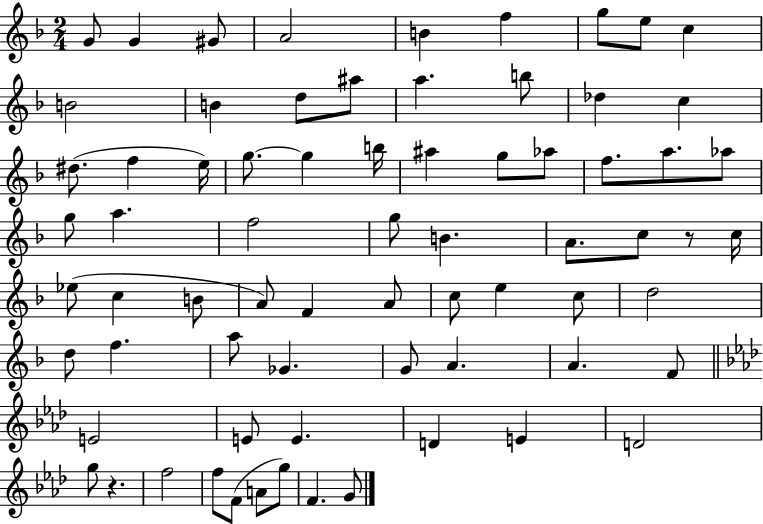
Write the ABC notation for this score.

X:1
T:
M:2/4
L:1/8
K:F
G G2 ^G | A4 | =B2 f2 | g e c2 |
=B4 | =B2 d ^a | a3 =b | _d2 c2 |
(^d3/2 f2 e/2) | g3/2- g2 =b/2 | ^a2 g _a | f3/2 a3/2 _a |
g a3 | f4 | g =B3 | A3/2 c z c/2 |
(_e c2 =B | A) F2 A | c e2 c | d4 |
d f3 | a _G3 | G A3 | A3 F ||
K:Ab
=E4 | =E =E3 | =D2 =E2 | =D4 |
g z3 | f4 | f (F =A g) | F3 G |]